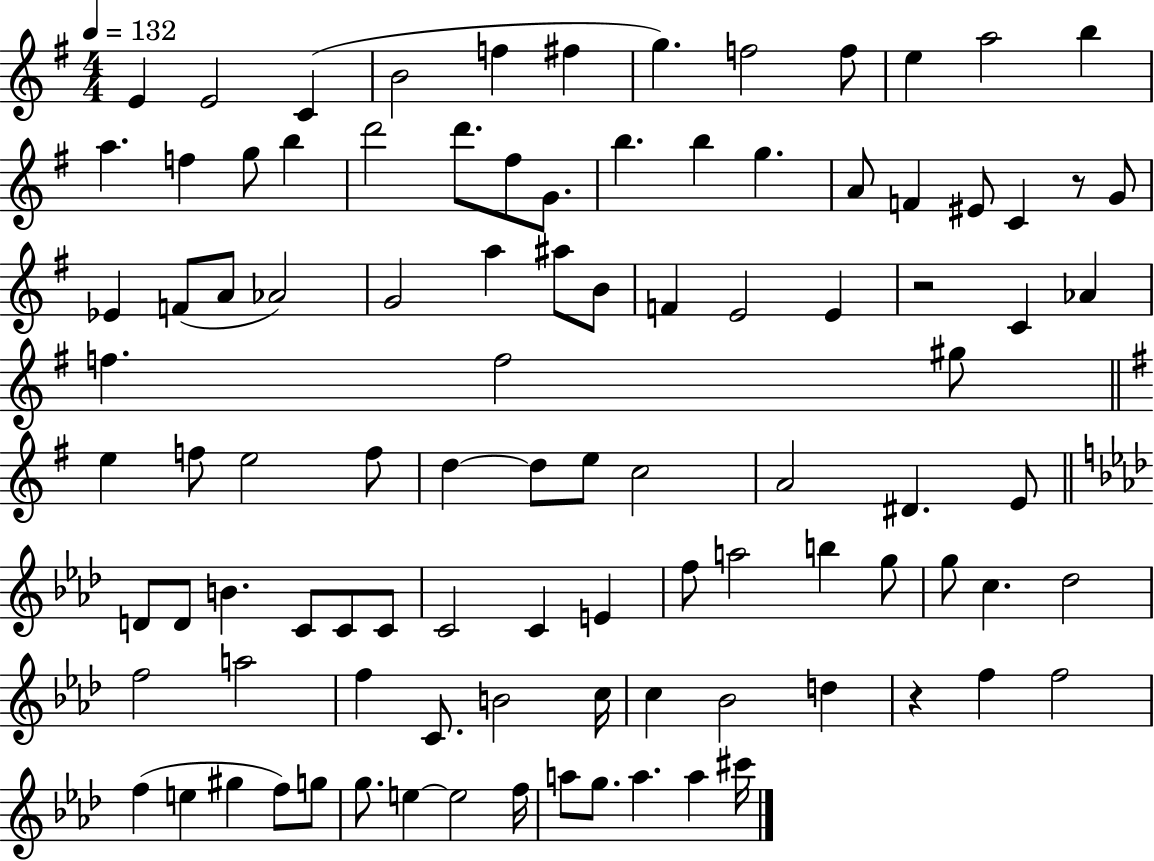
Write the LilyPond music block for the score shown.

{
  \clef treble
  \numericTimeSignature
  \time 4/4
  \key g \major
  \tempo 4 = 132
  e'4 e'2 c'4( | b'2 f''4 fis''4 | g''4.) f''2 f''8 | e''4 a''2 b''4 | \break a''4. f''4 g''8 b''4 | d'''2 d'''8. fis''8 g'8. | b''4. b''4 g''4. | a'8 f'4 eis'8 c'4 r8 g'8 | \break ees'4 f'8( a'8 aes'2) | g'2 a''4 ais''8 b'8 | f'4 e'2 e'4 | r2 c'4 aes'4 | \break f''4. f''2 gis''8 | \bar "||" \break \key g \major e''4 f''8 e''2 f''8 | d''4~ d''8 e''8 c''2 | a'2 dis'4. e'8 | \bar "||" \break \key aes \major d'8 d'8 b'4. c'8 c'8 c'8 | c'2 c'4 e'4 | f''8 a''2 b''4 g''8 | g''8 c''4. des''2 | \break f''2 a''2 | f''4 c'8. b'2 c''16 | c''4 bes'2 d''4 | r4 f''4 f''2 | \break f''4( e''4 gis''4 f''8) g''8 | g''8. e''4~ e''2 f''16 | a''8 g''8. a''4. a''4 cis'''16 | \bar "|."
}